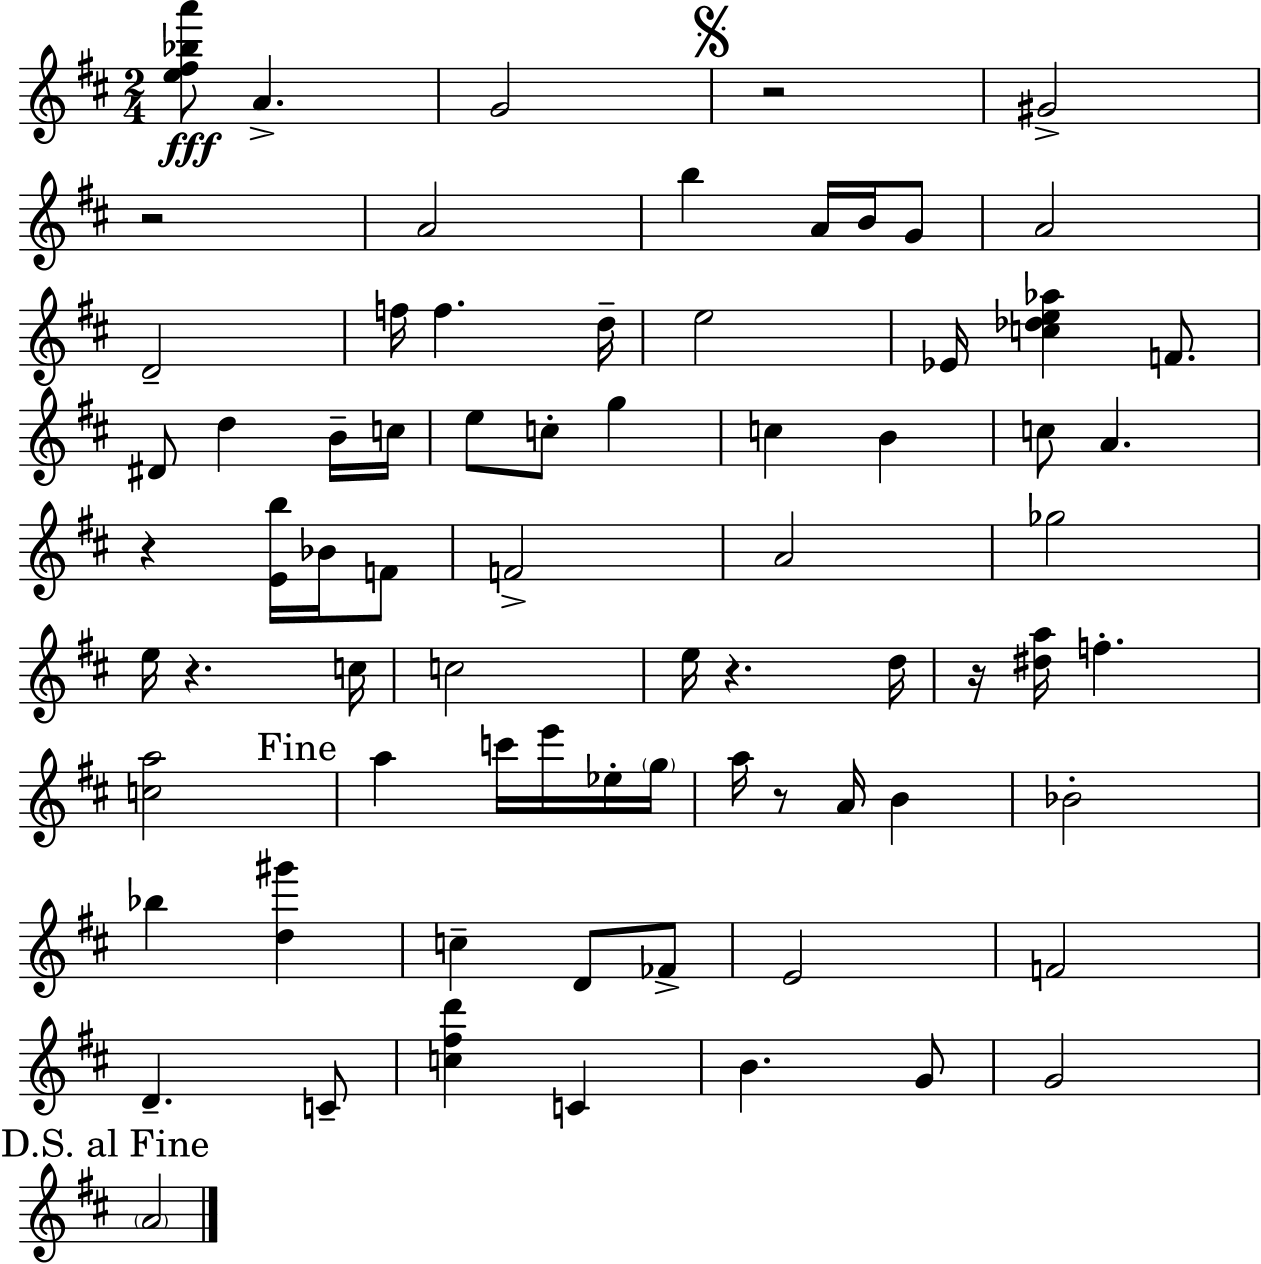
{
  \clef treble
  \numericTimeSignature
  \time 2/4
  \key d \major
  <e'' fis'' bes'' a'''>8\fff a'4.-> | g'2 | \mark \markup { \musicglyph "scripts.segno" } r2 | gis'2-> | \break r2 | a'2 | b''4 a'16 b'16 g'8 | a'2 | \break d'2-- | f''16 f''4. d''16-- | e''2 | ees'16 <c'' des'' e'' aes''>4 f'8. | \break dis'8 d''4 b'16-- c''16 | e''8 c''8-. g''4 | c''4 b'4 | c''8 a'4. | \break r4 <e' b''>16 bes'16 f'8 | f'2-> | a'2 | ges''2 | \break e''16 r4. c''16 | c''2 | e''16 r4. d''16 | r16 <dis'' a''>16 f''4.-. | \break <c'' a''>2 | \once \override Score.RehearsalMark.break-visibility = #begin-of-line-invisible \once \override Score.RehearsalMark.self-alignment-X = #RIGHT \mark "Fine" a''4 c'''16 e'''16 ees''16-. \parenthesize g''16 | a''16 r8 a'16 b'4 | bes'2-. | \break bes''4 <d'' gis'''>4 | c''4-- d'8 fes'8-> | e'2 | f'2 | \break d'4.-- c'8-- | <c'' fis'' d'''>4 c'4 | b'4. g'8 | g'2 | \break \parenthesize a'2 | \once \override Score.RehearsalMark.break-visibility = #begin-of-line-invisible \once \override Score.RehearsalMark.self-alignment-X = #RIGHT \mark "D.S. al Fine" \bar "|."
}